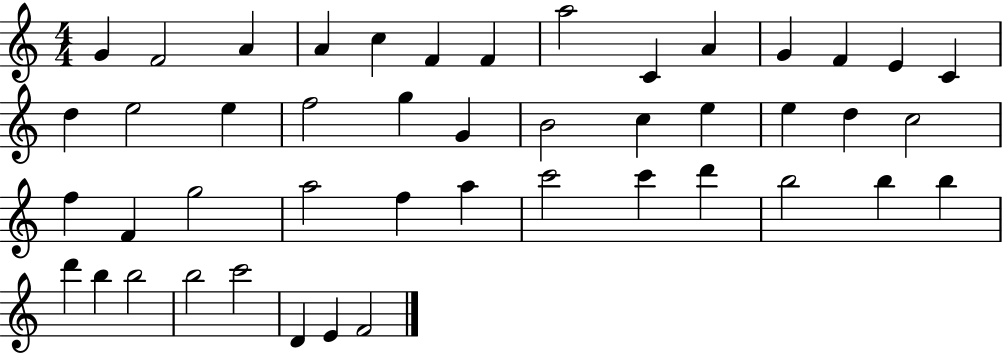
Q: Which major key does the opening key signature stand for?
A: C major